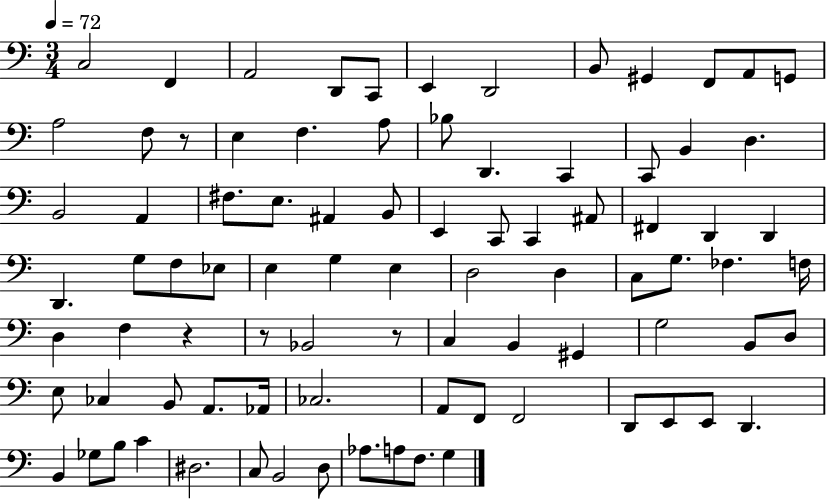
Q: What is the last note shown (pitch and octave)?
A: G3